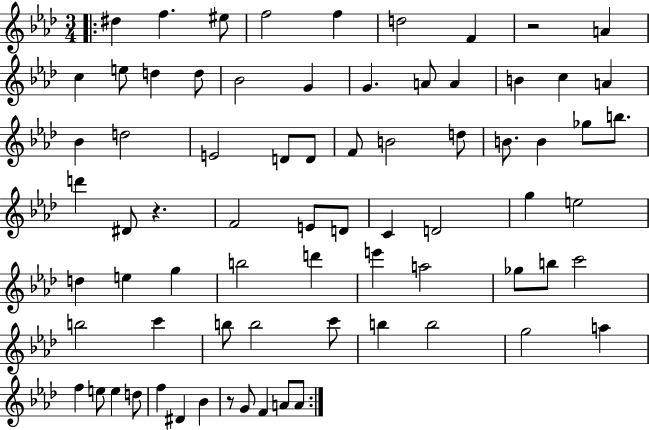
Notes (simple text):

D#5/q F5/q. E#5/e F5/h F5/q D5/h F4/q R/h A4/q C5/q E5/e D5/q D5/e Bb4/h G4/q G4/q. A4/e A4/q B4/q C5/q A4/q Bb4/q D5/h E4/h D4/e D4/e F4/e B4/h D5/e B4/e. B4/q Gb5/e B5/e. D6/q D#4/e R/q. F4/h E4/e D4/e C4/q D4/h G5/q E5/h D5/q E5/q G5/q B5/h D6/q E6/q A5/h Gb5/e B5/e C6/h B5/h C6/q B5/e B5/h C6/e B5/q B5/h G5/h A5/q F5/q E5/e E5/q D5/e F5/q D#4/q Bb4/q R/e G4/e F4/q A4/e A4/e